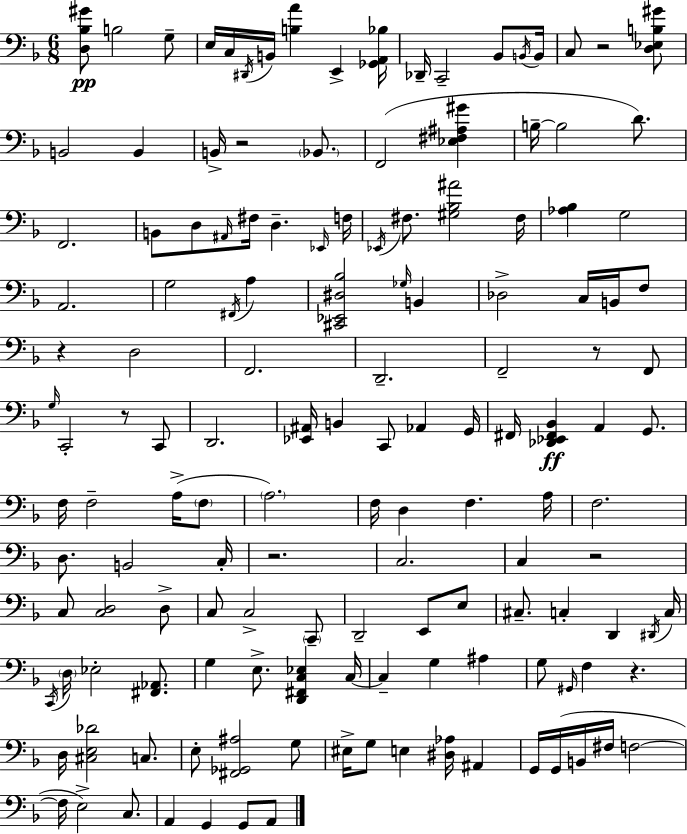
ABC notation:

X:1
T:
M:6/8
L:1/8
K:Dm clef=bass
!pp![D,B,^G] =B,4 !tenuto!=G, | E,/2 C,/2 {/^D,,/2} =B,,/2 [=B,A]2 !accent!E,,2 [_G,,A,,_B,]/2 | !tenuto!_D,,/2 !tenuto!C,,4 B,, {/=B,,/2} =B,,/2 | C, z4 [D,_E,=B,^G] |
=B,,4 =B,,2 | !accent!=B,,/2 z4 _B,,3/2 | (F,,4 [_E,^F,^A,^G]2 | !tenuto!=B,/2- =B,4 D3/2) |
F,,6 | =B,, D, {^A,,/2} ^F,/2 !tenuto!D,3 {_E,,/2} =F,/2 | {/_E,,/2} ^F,3/2 [^G,B,^A]4 ^F,/2 | [_A,B,]2 G,4 |
A,,6 | G,4 {/^F,,/2} A,2 | [^C,,_E,,^D,B,]4 {_G,/2} =B,,2 | !accent!_D,4 C,/2 =B,,/2 F, |
z2 D,4 | F,,6 | !tenuto!D,,6 | !tenuto!F,,4 z F,, |
{G,/2} .C,,4 z C,, | D,,6 | [_E,,^A,,]/2 =B,,2 C,, _A,,2 G,,/2 | ^F,,/2 !ff![_D,,_E,,^F,,B,,]2 A,,2 G,,3/2 |
F,/2 !tenuto!F,4 (!accent!A,/2 F, | A,6) | F,/2 D,2 F,3 A,/2 | F,6 |
D,3/2 =B,,4 .C,/2 | z6 | C,6 | C,2 z4 |
C, [C,D,]4 !accent!D, | C, !accent!C,4 !tenuto!C,, | !tenuto!D,,4 E,, E, | !tenuto!^C,3/2 .=C,2 D,,2 {/^D,,/2} =C,/2 |
{/C,,/2} D,/2 ._E,4 [^F,,_A,,]3/2 | G,2 !accent!E,3/2 [D,,^F,,C,_E,]2 C,/2- | !tenuto!C,2 G,2 ^A,2 | G, {^G,,/2} F,2 z3 |
D,/2 [^C,E,_D]4 =C,3/2 | .E, [^F,,_G,,^A,]4 =G, | !accent!^E,/2 G, =E,2 [^D,_A,]/2 ^A,,2 | G,,/2 (G,,/2 =B,,/2 ^F,/2 =F,4- |
F,/2 !accent!E,4) C,3/2 | A,,2 G,,2 G,, A,, |]